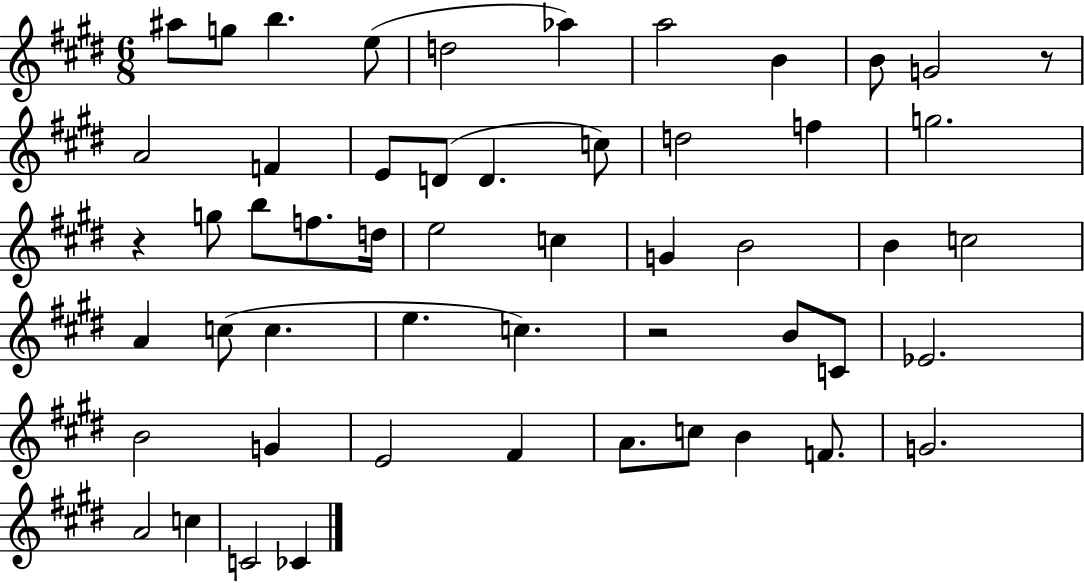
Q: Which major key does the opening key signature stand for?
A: E major